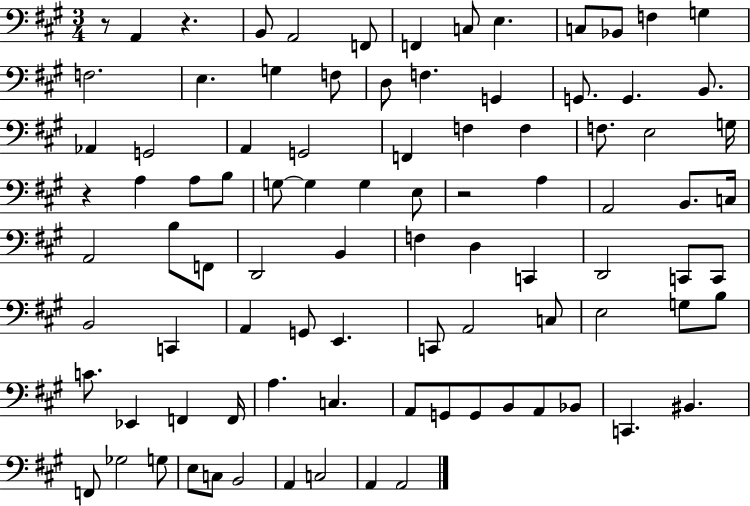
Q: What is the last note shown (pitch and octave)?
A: A2